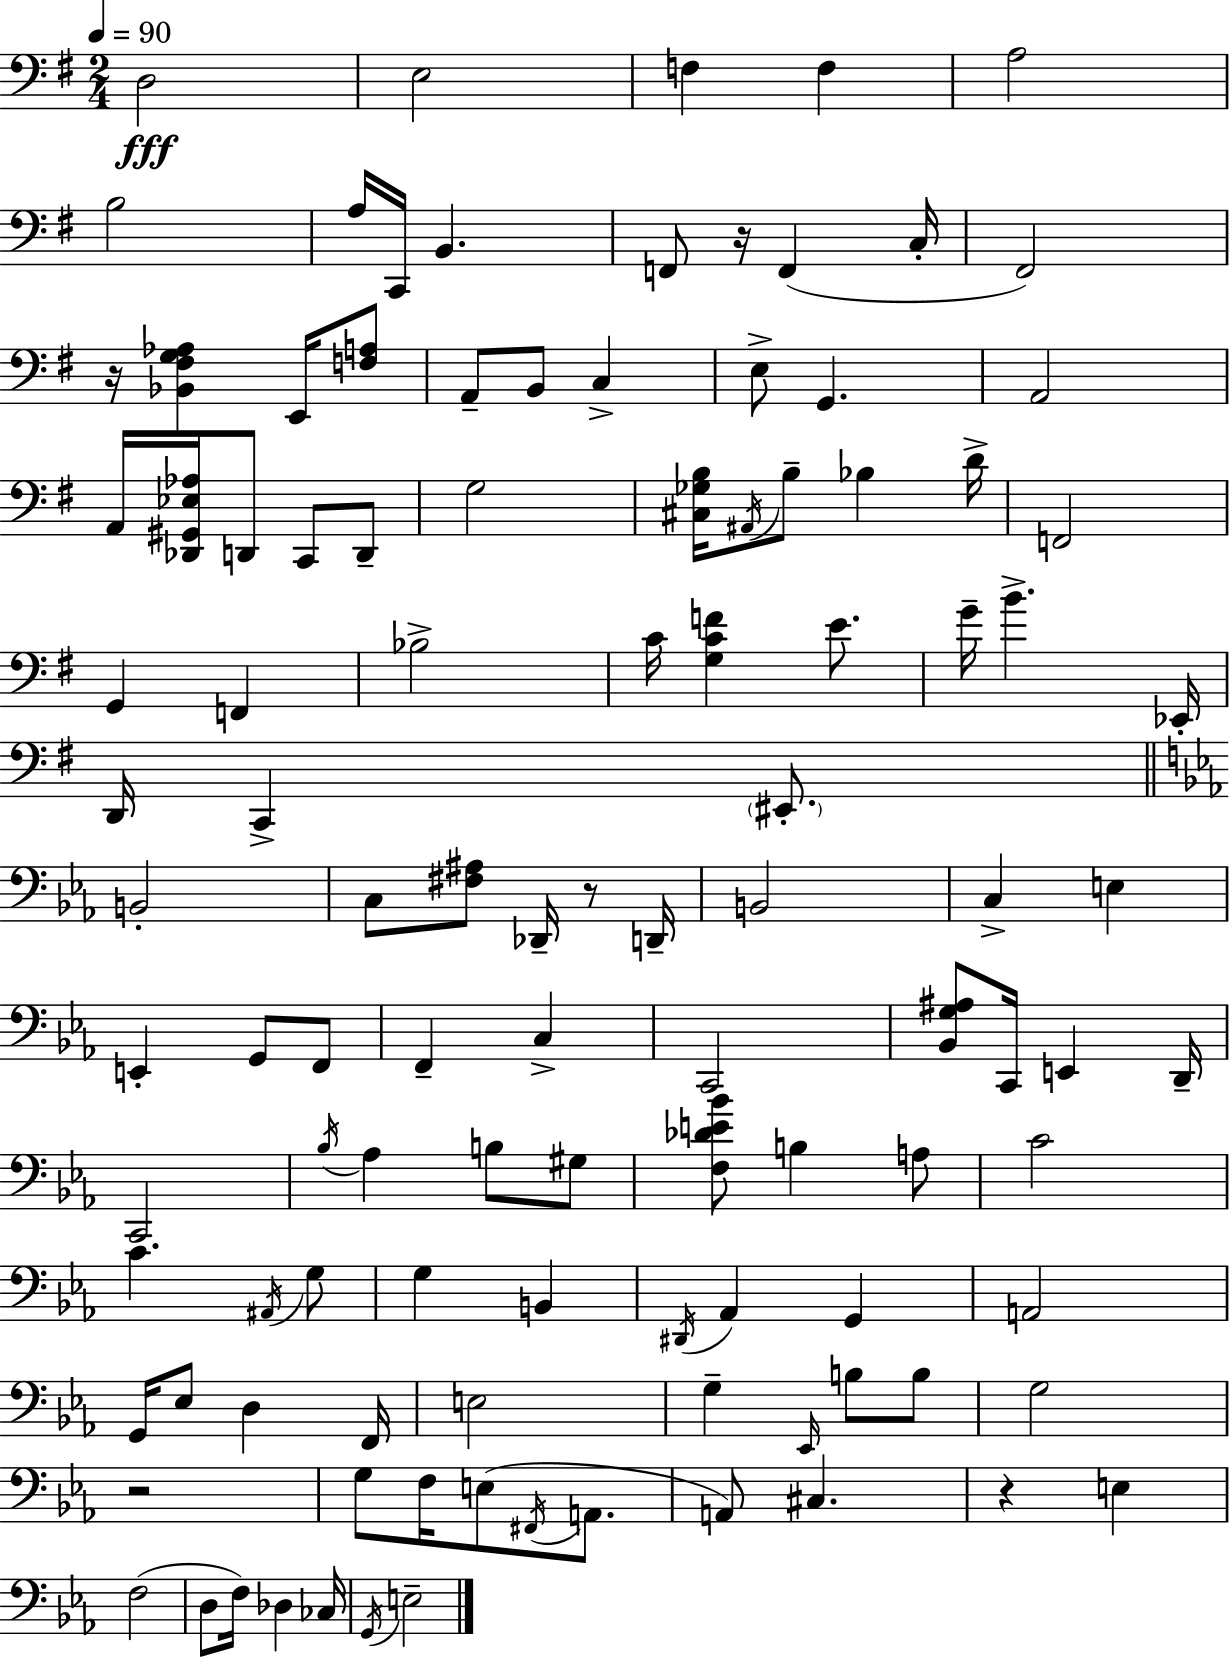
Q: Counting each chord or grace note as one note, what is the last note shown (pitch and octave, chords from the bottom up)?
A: E3